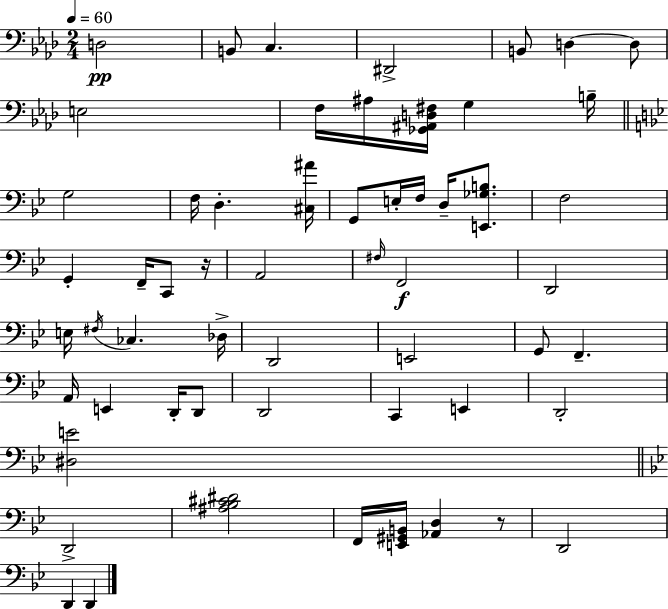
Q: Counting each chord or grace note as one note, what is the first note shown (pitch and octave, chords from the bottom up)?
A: D3